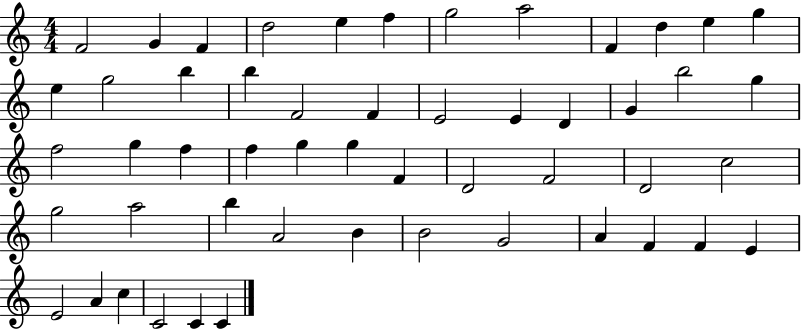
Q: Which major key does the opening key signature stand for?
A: C major